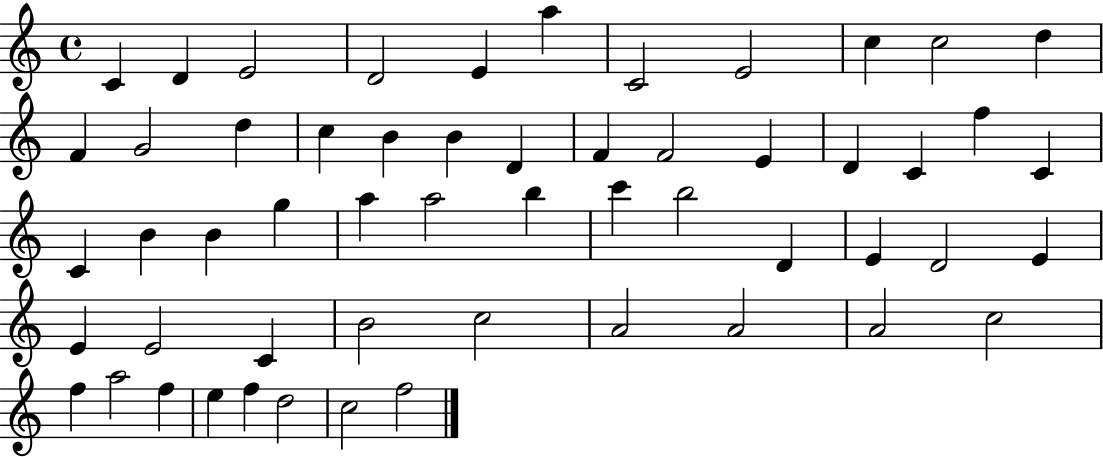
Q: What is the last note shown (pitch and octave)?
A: F5